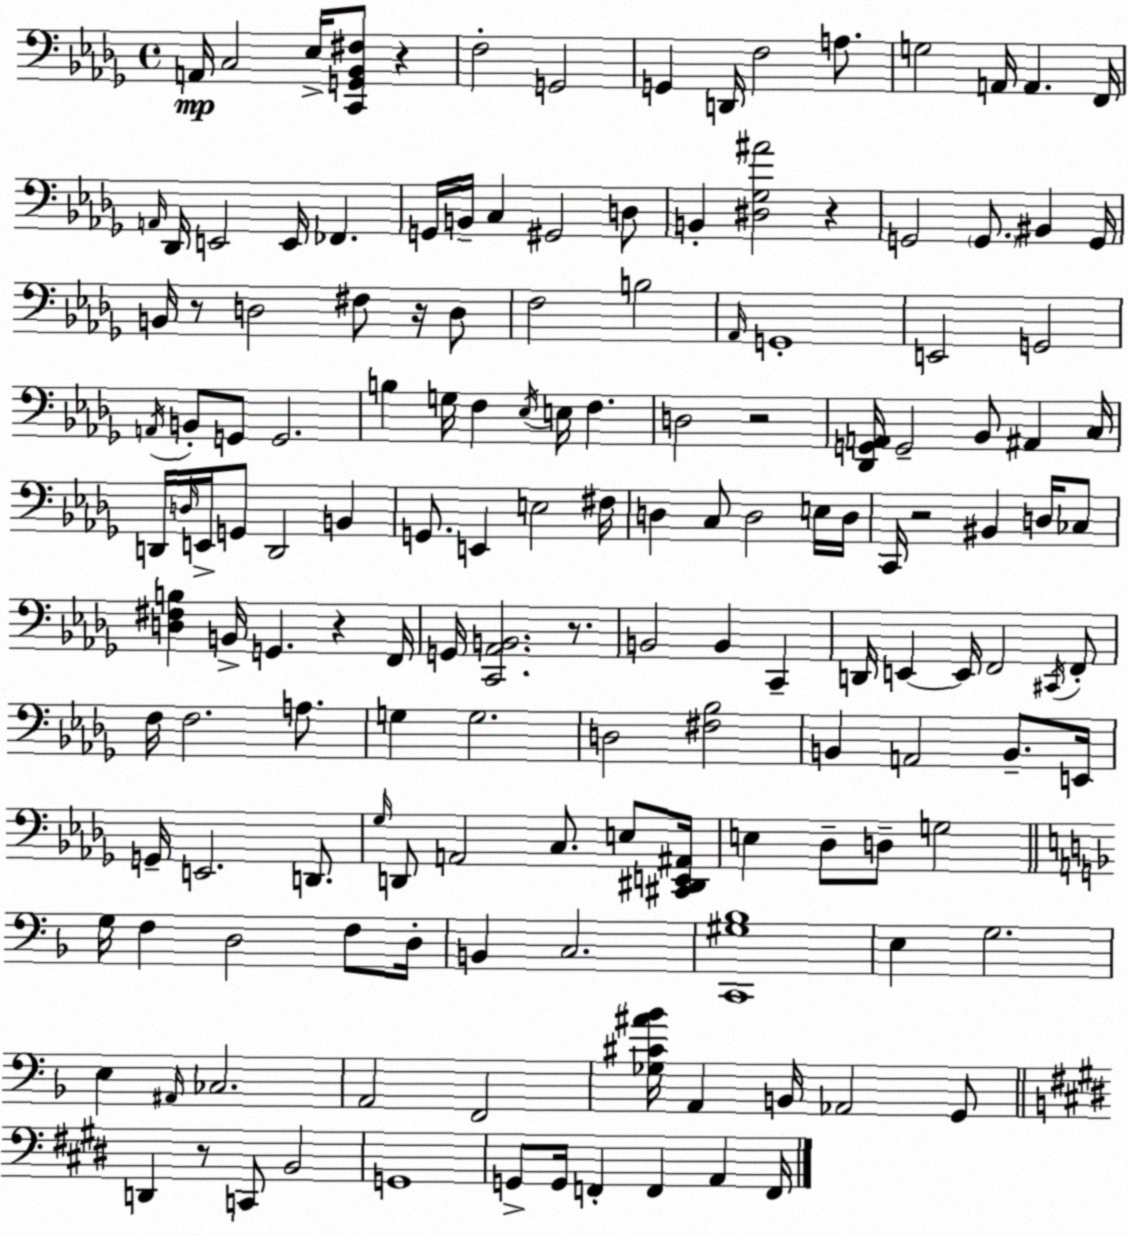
X:1
T:
M:C
L:1/8
K:Bbm clef=bass
!mp!=A,,/2 C,4 !accent!E,/2 [C,,=G,,B,,^F,] z2 | .F,4 =G,,4 | =G,,2 =D,,/2 F,4 =A,3/2 | =G,4 =A,,/2 =A,,3 F,,/2 |
{=A,,/2} D,,/2 =E,,4 =E,,/2 _F,,3 | =G,,/2 !tenuto!=B,,/2 C,2 ^G,,4 =D, | .=B,,2 [^D,G,^A]4 z2 | =G,,4 =G,,3/2 ^B,,2 =G,,/2 |
=B,,/2 z =D,4 ^F, z/2 =D, | F,4 =B,4 | {A,,/2} .=G,,8 | =E,,4 =G,,4 |
{/=A,,/2} .=B,, =G,, =G,,6 | =B,2 =G,/2 F,2 {/E,/2} =E,/2 F,3 | =D,4 z4 | [D,,=G,,=A,,]/2 !tenuto!=G,,4 B,, ^A,,2 C,/2 |
=D,,/2 {=D,/2} !accent!=E,,/2 =G,, =D,,4 =B,,2 | =G,,3/2 =E,,2 =E,4 ^F,/2 | =D,2 C, =D,4 =E,/2 =D,/2 | C,,/2 z4 ^B,,2 =D,/2 _C, |
[=D,^F,=B,]2 !accent!=B,,/2 =G,,3 z2 =F,,/2 | =G,,/2 [C,,A,,=B,,]6 z3/2 | =B,,4 =B,,2 !tenuto!C,,2 | =D,,/2 =E,,2- =E,,/2 F,,4 {/^C,,/2} .F,, |
F,/2 F,6 =A,3/2 | =G,2 =G,6 | =D,4 [^F,B,]4 | =B,,2 =A,,4 !tenuto!=B,,3/2 =E,,/2 |
!tenuto!=G,,/2 =E,,6 =D,,3/2 | {G,/2} =D,, =A,,4 C,3/2 =E, [^C,,^D,,=E,,^A,,]/2 | =E,2 !tenuto!D, !tenuto!=D, =G,4 ||
K:Dm clef=bass
G,/2 F,2 D,4 F, .D,/2 | =B,,2 C,6 | [C,,^G,B,]8 | E,2 G,6 |
E,2 {^A,,/2} _C,6 | A,,4 F,,4 | [_G,^C^AB]/2 =A,,2 =B,,/2 _A,,4 =G,, ||
K:E clef=bass
=D,,2 z =C,, B,,4 | =G,,8 | !accent!=G,, =G,,/2 .=F,,2 =F,,2 A,,2 =F,,/2 |]